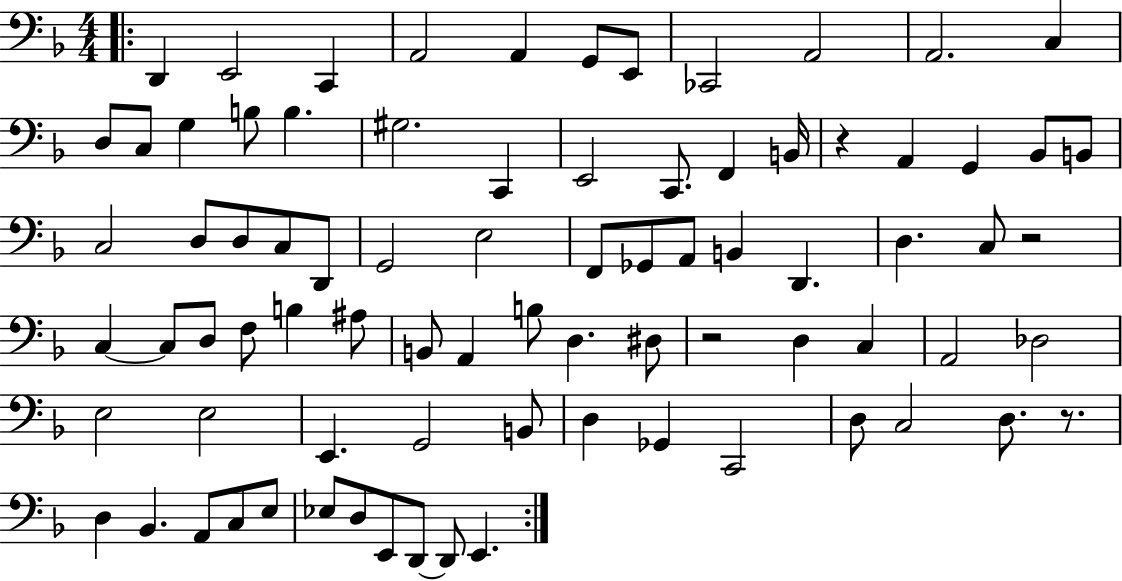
{
  \clef bass
  \numericTimeSignature
  \time 4/4
  \key f \major
  \repeat volta 2 { \bar ".|:" d,4 e,2 c,4 | a,2 a,4 g,8 e,8 | ces,2 a,2 | a,2. c4 | \break d8 c8 g4 b8 b4. | gis2. c,4 | e,2 c,8. f,4 b,16 | r4 a,4 g,4 bes,8 b,8 | \break c2 d8 d8 c8 d,8 | g,2 e2 | f,8 ges,8 a,8 b,4 d,4. | d4. c8 r2 | \break c4~ c8 d8 f8 b4 ais8 | b,8 a,4 b8 d4. dis8 | r2 d4 c4 | a,2 des2 | \break e2 e2 | e,4. g,2 b,8 | d4 ges,4 c,2 | d8 c2 d8. r8. | \break d4 bes,4. a,8 c8 e8 | ees8 d8 e,8 d,8~ d,8 e,4. | }
}